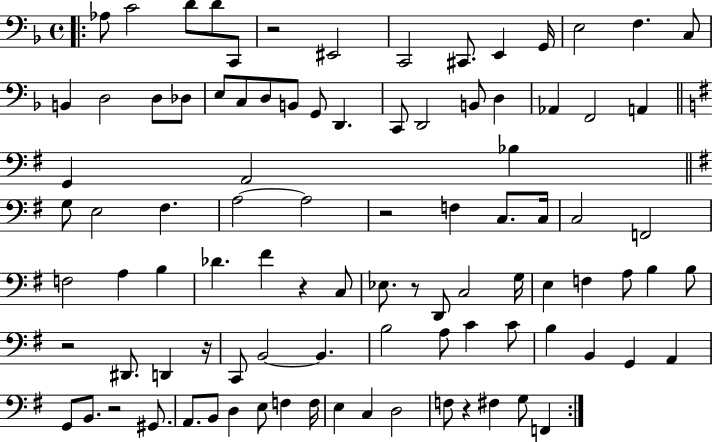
{
  \clef bass
  \time 4/4
  \defaultTimeSignature
  \key f \major
  \repeat volta 2 { \bar ".|:" aes8 c'2 d'8 d'8 c,8 | r2 eis,2 | c,2 cis,8. e,4 g,16 | e2 f4. c8 | \break b,4 d2 d8 des8 | e8 c8 d8 b,8 g,8 d,4. | c,8 d,2 b,8 d4 | aes,4 f,2 a,4 | \break \bar "||" \break \key g \major g,4 a,2 bes4 | \bar "||" \break \key e \minor g8 e2 fis4. | a2~ a2 | r2 f4 c8. c16 | c2 f,2 | \break f2 a4 b4 | des'4. fis'4 r4 c8 | ees8. r8 d,8 c2 g16 | e4 f4 a8 b4 b8 | \break r2 dis,8. d,4 r16 | c,8 b,2~ b,4. | b2 a8 c'4 c'8 | b4 b,4 g,4 a,4 | \break g,8 b,8. r2 gis,8. | a,8. b,8 d4 e8 f4 f16 | e4 c4 d2 | f8 r4 fis4 g8 f,4 | \break }
}